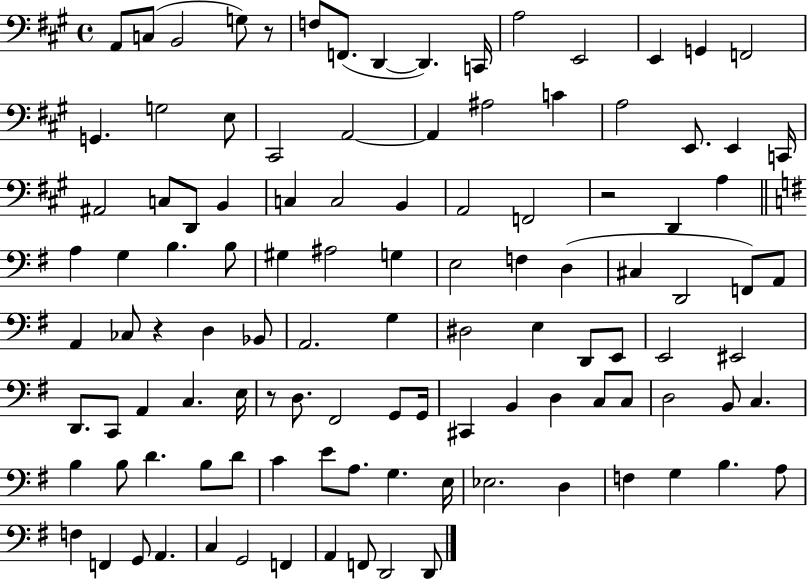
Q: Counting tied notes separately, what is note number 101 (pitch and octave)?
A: C3